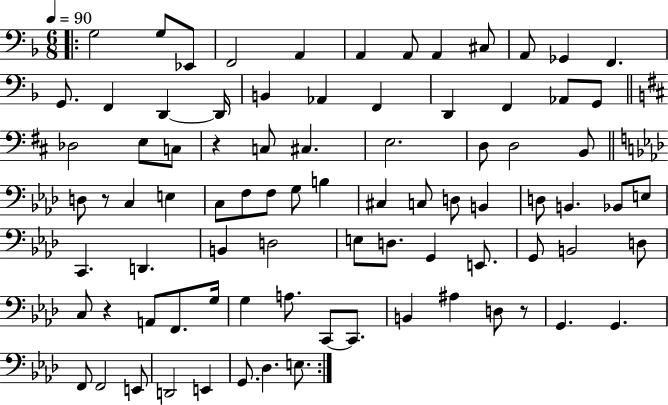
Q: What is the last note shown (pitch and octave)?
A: E3